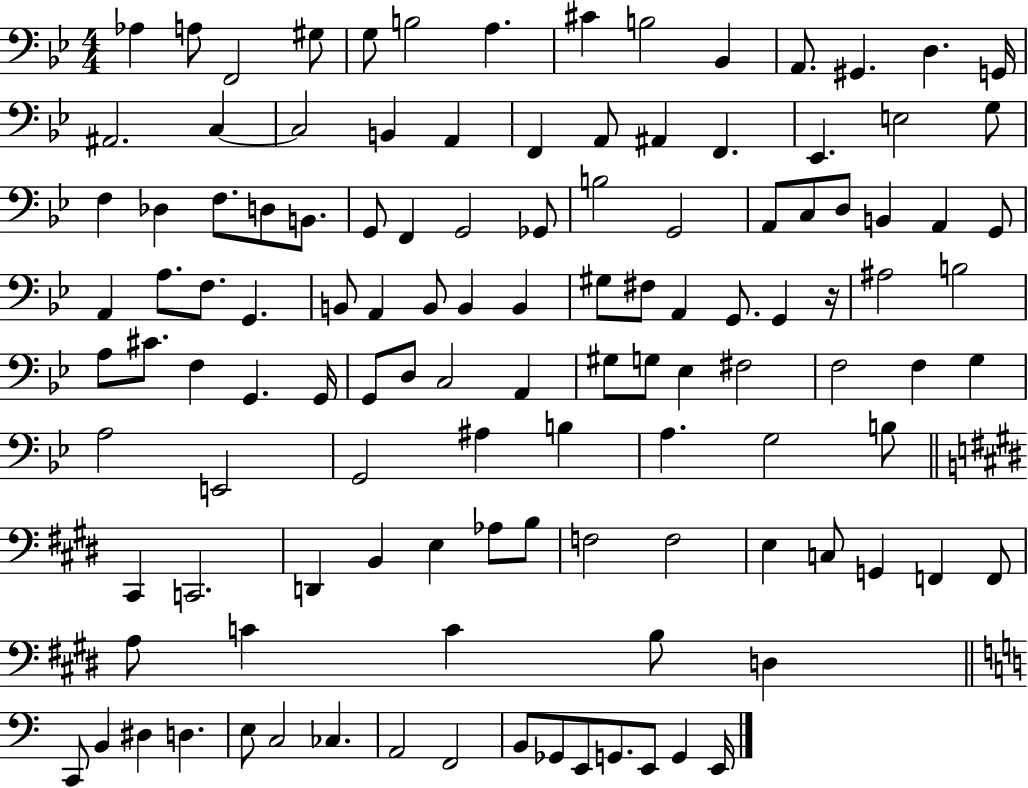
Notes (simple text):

Ab3/q A3/e F2/h G#3/e G3/e B3/h A3/q. C#4/q B3/h Bb2/q A2/e. G#2/q. D3/q. G2/s A#2/h. C3/q C3/h B2/q A2/q F2/q A2/e A#2/q F2/q. Eb2/q. E3/h G3/e F3/q Db3/q F3/e. D3/e B2/e. G2/e F2/q G2/h Gb2/e B3/h G2/h A2/e C3/e D3/e B2/q A2/q G2/e A2/q A3/e. F3/e. G2/q. B2/e A2/q B2/e B2/q B2/q G#3/e F#3/e A2/q G2/e. G2/q R/s A#3/h B3/h A3/e C#4/e. F3/q G2/q. G2/s G2/e D3/e C3/h A2/q G#3/e G3/e Eb3/q F#3/h F3/h F3/q G3/q A3/h E2/h G2/h A#3/q B3/q A3/q. G3/h B3/e C#2/q C2/h. D2/q B2/q E3/q Ab3/e B3/e F3/h F3/h E3/q C3/e G2/q F2/q F2/e A3/e C4/q C4/q B3/e D3/q C2/e B2/q D#3/q D3/q. E3/e C3/h Cb3/q. A2/h F2/h B2/e Gb2/e E2/e G2/e. E2/e G2/q E2/s